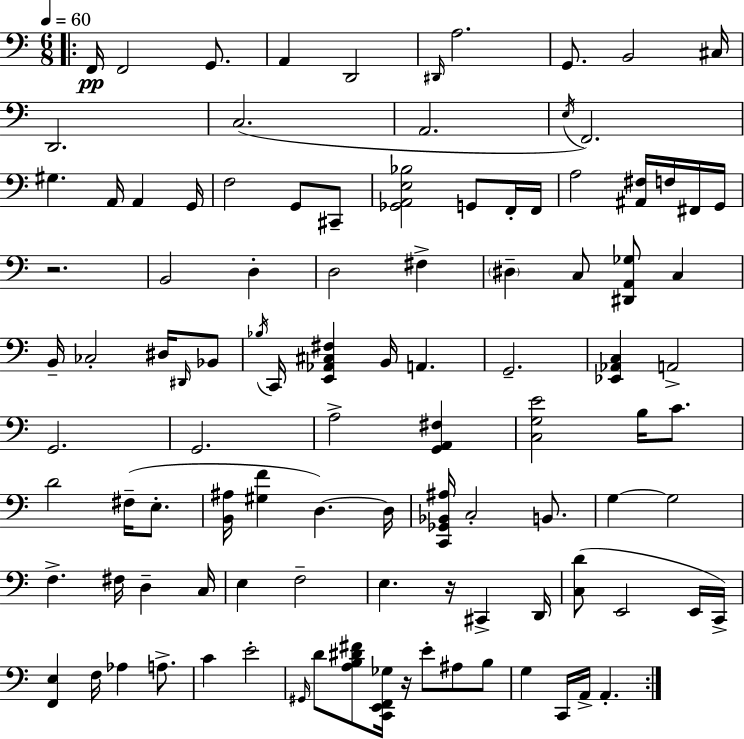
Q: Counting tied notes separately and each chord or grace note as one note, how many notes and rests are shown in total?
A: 104